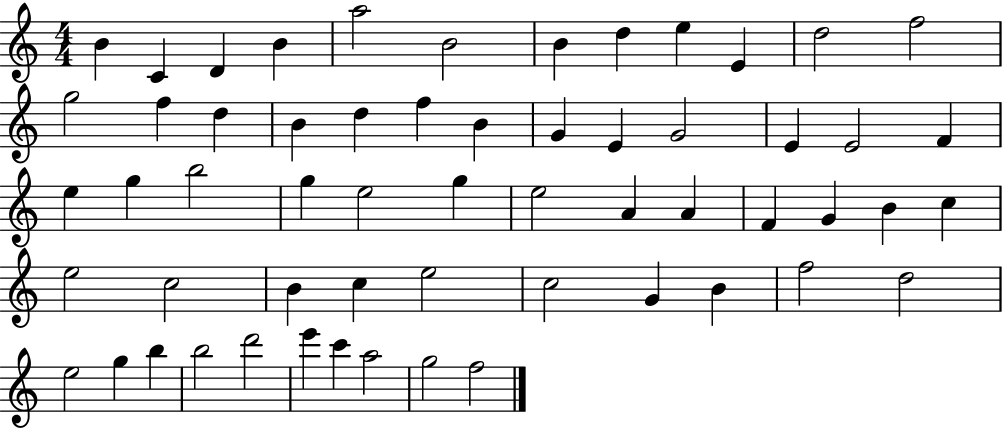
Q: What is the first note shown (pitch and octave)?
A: B4